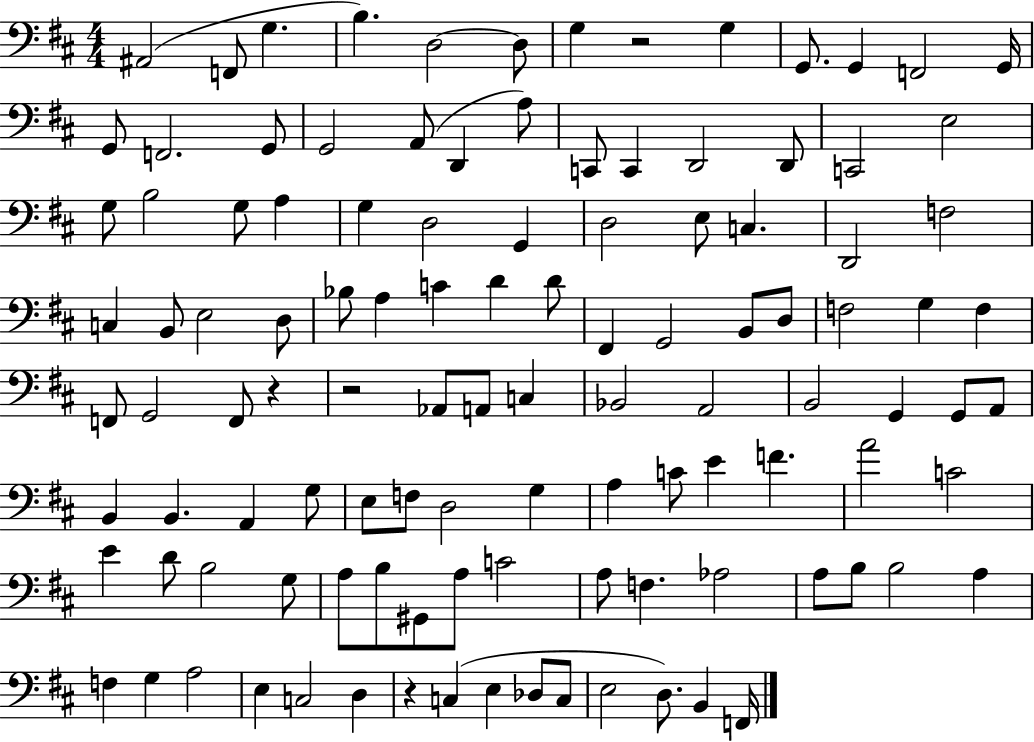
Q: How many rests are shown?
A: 4